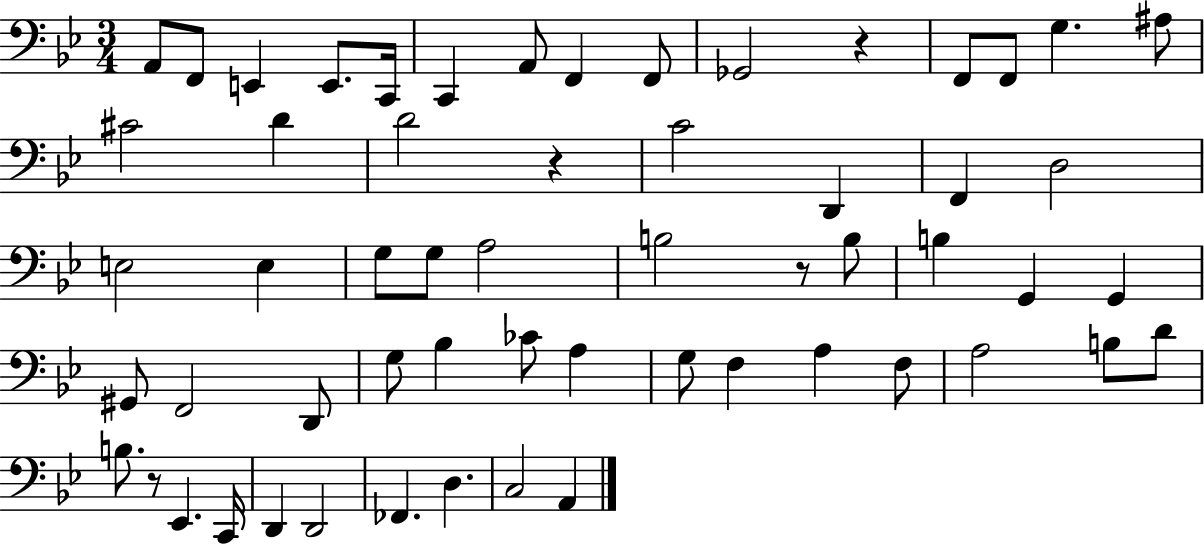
A2/e F2/e E2/q E2/e. C2/s C2/q A2/e F2/q F2/e Gb2/h R/q F2/e F2/e G3/q. A#3/e C#4/h D4/q D4/h R/q C4/h D2/q F2/q D3/h E3/h E3/q G3/e G3/e A3/h B3/h R/e B3/e B3/q G2/q G2/q G#2/e F2/h D2/e G3/e Bb3/q Cb4/e A3/q G3/e F3/q A3/q F3/e A3/h B3/e D4/e B3/e. R/e Eb2/q. C2/s D2/q D2/h Fb2/q. D3/q. C3/h A2/q